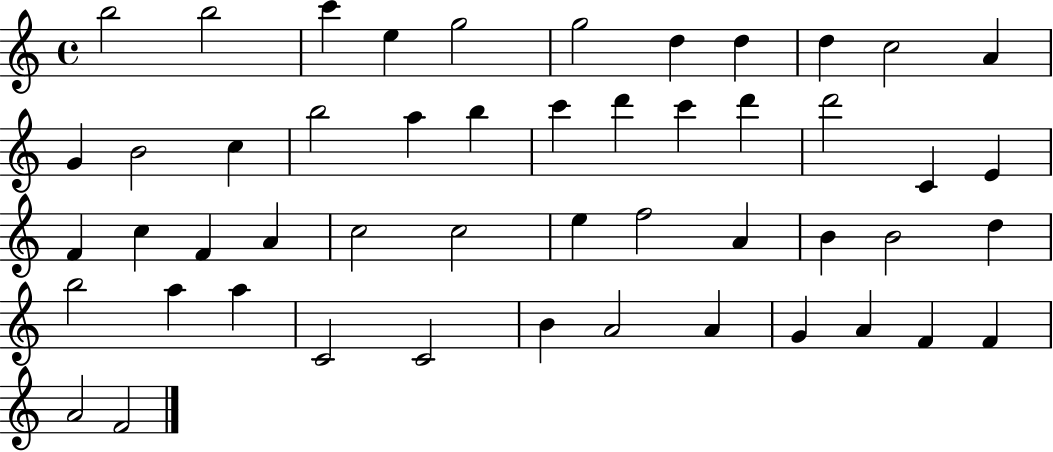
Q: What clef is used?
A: treble